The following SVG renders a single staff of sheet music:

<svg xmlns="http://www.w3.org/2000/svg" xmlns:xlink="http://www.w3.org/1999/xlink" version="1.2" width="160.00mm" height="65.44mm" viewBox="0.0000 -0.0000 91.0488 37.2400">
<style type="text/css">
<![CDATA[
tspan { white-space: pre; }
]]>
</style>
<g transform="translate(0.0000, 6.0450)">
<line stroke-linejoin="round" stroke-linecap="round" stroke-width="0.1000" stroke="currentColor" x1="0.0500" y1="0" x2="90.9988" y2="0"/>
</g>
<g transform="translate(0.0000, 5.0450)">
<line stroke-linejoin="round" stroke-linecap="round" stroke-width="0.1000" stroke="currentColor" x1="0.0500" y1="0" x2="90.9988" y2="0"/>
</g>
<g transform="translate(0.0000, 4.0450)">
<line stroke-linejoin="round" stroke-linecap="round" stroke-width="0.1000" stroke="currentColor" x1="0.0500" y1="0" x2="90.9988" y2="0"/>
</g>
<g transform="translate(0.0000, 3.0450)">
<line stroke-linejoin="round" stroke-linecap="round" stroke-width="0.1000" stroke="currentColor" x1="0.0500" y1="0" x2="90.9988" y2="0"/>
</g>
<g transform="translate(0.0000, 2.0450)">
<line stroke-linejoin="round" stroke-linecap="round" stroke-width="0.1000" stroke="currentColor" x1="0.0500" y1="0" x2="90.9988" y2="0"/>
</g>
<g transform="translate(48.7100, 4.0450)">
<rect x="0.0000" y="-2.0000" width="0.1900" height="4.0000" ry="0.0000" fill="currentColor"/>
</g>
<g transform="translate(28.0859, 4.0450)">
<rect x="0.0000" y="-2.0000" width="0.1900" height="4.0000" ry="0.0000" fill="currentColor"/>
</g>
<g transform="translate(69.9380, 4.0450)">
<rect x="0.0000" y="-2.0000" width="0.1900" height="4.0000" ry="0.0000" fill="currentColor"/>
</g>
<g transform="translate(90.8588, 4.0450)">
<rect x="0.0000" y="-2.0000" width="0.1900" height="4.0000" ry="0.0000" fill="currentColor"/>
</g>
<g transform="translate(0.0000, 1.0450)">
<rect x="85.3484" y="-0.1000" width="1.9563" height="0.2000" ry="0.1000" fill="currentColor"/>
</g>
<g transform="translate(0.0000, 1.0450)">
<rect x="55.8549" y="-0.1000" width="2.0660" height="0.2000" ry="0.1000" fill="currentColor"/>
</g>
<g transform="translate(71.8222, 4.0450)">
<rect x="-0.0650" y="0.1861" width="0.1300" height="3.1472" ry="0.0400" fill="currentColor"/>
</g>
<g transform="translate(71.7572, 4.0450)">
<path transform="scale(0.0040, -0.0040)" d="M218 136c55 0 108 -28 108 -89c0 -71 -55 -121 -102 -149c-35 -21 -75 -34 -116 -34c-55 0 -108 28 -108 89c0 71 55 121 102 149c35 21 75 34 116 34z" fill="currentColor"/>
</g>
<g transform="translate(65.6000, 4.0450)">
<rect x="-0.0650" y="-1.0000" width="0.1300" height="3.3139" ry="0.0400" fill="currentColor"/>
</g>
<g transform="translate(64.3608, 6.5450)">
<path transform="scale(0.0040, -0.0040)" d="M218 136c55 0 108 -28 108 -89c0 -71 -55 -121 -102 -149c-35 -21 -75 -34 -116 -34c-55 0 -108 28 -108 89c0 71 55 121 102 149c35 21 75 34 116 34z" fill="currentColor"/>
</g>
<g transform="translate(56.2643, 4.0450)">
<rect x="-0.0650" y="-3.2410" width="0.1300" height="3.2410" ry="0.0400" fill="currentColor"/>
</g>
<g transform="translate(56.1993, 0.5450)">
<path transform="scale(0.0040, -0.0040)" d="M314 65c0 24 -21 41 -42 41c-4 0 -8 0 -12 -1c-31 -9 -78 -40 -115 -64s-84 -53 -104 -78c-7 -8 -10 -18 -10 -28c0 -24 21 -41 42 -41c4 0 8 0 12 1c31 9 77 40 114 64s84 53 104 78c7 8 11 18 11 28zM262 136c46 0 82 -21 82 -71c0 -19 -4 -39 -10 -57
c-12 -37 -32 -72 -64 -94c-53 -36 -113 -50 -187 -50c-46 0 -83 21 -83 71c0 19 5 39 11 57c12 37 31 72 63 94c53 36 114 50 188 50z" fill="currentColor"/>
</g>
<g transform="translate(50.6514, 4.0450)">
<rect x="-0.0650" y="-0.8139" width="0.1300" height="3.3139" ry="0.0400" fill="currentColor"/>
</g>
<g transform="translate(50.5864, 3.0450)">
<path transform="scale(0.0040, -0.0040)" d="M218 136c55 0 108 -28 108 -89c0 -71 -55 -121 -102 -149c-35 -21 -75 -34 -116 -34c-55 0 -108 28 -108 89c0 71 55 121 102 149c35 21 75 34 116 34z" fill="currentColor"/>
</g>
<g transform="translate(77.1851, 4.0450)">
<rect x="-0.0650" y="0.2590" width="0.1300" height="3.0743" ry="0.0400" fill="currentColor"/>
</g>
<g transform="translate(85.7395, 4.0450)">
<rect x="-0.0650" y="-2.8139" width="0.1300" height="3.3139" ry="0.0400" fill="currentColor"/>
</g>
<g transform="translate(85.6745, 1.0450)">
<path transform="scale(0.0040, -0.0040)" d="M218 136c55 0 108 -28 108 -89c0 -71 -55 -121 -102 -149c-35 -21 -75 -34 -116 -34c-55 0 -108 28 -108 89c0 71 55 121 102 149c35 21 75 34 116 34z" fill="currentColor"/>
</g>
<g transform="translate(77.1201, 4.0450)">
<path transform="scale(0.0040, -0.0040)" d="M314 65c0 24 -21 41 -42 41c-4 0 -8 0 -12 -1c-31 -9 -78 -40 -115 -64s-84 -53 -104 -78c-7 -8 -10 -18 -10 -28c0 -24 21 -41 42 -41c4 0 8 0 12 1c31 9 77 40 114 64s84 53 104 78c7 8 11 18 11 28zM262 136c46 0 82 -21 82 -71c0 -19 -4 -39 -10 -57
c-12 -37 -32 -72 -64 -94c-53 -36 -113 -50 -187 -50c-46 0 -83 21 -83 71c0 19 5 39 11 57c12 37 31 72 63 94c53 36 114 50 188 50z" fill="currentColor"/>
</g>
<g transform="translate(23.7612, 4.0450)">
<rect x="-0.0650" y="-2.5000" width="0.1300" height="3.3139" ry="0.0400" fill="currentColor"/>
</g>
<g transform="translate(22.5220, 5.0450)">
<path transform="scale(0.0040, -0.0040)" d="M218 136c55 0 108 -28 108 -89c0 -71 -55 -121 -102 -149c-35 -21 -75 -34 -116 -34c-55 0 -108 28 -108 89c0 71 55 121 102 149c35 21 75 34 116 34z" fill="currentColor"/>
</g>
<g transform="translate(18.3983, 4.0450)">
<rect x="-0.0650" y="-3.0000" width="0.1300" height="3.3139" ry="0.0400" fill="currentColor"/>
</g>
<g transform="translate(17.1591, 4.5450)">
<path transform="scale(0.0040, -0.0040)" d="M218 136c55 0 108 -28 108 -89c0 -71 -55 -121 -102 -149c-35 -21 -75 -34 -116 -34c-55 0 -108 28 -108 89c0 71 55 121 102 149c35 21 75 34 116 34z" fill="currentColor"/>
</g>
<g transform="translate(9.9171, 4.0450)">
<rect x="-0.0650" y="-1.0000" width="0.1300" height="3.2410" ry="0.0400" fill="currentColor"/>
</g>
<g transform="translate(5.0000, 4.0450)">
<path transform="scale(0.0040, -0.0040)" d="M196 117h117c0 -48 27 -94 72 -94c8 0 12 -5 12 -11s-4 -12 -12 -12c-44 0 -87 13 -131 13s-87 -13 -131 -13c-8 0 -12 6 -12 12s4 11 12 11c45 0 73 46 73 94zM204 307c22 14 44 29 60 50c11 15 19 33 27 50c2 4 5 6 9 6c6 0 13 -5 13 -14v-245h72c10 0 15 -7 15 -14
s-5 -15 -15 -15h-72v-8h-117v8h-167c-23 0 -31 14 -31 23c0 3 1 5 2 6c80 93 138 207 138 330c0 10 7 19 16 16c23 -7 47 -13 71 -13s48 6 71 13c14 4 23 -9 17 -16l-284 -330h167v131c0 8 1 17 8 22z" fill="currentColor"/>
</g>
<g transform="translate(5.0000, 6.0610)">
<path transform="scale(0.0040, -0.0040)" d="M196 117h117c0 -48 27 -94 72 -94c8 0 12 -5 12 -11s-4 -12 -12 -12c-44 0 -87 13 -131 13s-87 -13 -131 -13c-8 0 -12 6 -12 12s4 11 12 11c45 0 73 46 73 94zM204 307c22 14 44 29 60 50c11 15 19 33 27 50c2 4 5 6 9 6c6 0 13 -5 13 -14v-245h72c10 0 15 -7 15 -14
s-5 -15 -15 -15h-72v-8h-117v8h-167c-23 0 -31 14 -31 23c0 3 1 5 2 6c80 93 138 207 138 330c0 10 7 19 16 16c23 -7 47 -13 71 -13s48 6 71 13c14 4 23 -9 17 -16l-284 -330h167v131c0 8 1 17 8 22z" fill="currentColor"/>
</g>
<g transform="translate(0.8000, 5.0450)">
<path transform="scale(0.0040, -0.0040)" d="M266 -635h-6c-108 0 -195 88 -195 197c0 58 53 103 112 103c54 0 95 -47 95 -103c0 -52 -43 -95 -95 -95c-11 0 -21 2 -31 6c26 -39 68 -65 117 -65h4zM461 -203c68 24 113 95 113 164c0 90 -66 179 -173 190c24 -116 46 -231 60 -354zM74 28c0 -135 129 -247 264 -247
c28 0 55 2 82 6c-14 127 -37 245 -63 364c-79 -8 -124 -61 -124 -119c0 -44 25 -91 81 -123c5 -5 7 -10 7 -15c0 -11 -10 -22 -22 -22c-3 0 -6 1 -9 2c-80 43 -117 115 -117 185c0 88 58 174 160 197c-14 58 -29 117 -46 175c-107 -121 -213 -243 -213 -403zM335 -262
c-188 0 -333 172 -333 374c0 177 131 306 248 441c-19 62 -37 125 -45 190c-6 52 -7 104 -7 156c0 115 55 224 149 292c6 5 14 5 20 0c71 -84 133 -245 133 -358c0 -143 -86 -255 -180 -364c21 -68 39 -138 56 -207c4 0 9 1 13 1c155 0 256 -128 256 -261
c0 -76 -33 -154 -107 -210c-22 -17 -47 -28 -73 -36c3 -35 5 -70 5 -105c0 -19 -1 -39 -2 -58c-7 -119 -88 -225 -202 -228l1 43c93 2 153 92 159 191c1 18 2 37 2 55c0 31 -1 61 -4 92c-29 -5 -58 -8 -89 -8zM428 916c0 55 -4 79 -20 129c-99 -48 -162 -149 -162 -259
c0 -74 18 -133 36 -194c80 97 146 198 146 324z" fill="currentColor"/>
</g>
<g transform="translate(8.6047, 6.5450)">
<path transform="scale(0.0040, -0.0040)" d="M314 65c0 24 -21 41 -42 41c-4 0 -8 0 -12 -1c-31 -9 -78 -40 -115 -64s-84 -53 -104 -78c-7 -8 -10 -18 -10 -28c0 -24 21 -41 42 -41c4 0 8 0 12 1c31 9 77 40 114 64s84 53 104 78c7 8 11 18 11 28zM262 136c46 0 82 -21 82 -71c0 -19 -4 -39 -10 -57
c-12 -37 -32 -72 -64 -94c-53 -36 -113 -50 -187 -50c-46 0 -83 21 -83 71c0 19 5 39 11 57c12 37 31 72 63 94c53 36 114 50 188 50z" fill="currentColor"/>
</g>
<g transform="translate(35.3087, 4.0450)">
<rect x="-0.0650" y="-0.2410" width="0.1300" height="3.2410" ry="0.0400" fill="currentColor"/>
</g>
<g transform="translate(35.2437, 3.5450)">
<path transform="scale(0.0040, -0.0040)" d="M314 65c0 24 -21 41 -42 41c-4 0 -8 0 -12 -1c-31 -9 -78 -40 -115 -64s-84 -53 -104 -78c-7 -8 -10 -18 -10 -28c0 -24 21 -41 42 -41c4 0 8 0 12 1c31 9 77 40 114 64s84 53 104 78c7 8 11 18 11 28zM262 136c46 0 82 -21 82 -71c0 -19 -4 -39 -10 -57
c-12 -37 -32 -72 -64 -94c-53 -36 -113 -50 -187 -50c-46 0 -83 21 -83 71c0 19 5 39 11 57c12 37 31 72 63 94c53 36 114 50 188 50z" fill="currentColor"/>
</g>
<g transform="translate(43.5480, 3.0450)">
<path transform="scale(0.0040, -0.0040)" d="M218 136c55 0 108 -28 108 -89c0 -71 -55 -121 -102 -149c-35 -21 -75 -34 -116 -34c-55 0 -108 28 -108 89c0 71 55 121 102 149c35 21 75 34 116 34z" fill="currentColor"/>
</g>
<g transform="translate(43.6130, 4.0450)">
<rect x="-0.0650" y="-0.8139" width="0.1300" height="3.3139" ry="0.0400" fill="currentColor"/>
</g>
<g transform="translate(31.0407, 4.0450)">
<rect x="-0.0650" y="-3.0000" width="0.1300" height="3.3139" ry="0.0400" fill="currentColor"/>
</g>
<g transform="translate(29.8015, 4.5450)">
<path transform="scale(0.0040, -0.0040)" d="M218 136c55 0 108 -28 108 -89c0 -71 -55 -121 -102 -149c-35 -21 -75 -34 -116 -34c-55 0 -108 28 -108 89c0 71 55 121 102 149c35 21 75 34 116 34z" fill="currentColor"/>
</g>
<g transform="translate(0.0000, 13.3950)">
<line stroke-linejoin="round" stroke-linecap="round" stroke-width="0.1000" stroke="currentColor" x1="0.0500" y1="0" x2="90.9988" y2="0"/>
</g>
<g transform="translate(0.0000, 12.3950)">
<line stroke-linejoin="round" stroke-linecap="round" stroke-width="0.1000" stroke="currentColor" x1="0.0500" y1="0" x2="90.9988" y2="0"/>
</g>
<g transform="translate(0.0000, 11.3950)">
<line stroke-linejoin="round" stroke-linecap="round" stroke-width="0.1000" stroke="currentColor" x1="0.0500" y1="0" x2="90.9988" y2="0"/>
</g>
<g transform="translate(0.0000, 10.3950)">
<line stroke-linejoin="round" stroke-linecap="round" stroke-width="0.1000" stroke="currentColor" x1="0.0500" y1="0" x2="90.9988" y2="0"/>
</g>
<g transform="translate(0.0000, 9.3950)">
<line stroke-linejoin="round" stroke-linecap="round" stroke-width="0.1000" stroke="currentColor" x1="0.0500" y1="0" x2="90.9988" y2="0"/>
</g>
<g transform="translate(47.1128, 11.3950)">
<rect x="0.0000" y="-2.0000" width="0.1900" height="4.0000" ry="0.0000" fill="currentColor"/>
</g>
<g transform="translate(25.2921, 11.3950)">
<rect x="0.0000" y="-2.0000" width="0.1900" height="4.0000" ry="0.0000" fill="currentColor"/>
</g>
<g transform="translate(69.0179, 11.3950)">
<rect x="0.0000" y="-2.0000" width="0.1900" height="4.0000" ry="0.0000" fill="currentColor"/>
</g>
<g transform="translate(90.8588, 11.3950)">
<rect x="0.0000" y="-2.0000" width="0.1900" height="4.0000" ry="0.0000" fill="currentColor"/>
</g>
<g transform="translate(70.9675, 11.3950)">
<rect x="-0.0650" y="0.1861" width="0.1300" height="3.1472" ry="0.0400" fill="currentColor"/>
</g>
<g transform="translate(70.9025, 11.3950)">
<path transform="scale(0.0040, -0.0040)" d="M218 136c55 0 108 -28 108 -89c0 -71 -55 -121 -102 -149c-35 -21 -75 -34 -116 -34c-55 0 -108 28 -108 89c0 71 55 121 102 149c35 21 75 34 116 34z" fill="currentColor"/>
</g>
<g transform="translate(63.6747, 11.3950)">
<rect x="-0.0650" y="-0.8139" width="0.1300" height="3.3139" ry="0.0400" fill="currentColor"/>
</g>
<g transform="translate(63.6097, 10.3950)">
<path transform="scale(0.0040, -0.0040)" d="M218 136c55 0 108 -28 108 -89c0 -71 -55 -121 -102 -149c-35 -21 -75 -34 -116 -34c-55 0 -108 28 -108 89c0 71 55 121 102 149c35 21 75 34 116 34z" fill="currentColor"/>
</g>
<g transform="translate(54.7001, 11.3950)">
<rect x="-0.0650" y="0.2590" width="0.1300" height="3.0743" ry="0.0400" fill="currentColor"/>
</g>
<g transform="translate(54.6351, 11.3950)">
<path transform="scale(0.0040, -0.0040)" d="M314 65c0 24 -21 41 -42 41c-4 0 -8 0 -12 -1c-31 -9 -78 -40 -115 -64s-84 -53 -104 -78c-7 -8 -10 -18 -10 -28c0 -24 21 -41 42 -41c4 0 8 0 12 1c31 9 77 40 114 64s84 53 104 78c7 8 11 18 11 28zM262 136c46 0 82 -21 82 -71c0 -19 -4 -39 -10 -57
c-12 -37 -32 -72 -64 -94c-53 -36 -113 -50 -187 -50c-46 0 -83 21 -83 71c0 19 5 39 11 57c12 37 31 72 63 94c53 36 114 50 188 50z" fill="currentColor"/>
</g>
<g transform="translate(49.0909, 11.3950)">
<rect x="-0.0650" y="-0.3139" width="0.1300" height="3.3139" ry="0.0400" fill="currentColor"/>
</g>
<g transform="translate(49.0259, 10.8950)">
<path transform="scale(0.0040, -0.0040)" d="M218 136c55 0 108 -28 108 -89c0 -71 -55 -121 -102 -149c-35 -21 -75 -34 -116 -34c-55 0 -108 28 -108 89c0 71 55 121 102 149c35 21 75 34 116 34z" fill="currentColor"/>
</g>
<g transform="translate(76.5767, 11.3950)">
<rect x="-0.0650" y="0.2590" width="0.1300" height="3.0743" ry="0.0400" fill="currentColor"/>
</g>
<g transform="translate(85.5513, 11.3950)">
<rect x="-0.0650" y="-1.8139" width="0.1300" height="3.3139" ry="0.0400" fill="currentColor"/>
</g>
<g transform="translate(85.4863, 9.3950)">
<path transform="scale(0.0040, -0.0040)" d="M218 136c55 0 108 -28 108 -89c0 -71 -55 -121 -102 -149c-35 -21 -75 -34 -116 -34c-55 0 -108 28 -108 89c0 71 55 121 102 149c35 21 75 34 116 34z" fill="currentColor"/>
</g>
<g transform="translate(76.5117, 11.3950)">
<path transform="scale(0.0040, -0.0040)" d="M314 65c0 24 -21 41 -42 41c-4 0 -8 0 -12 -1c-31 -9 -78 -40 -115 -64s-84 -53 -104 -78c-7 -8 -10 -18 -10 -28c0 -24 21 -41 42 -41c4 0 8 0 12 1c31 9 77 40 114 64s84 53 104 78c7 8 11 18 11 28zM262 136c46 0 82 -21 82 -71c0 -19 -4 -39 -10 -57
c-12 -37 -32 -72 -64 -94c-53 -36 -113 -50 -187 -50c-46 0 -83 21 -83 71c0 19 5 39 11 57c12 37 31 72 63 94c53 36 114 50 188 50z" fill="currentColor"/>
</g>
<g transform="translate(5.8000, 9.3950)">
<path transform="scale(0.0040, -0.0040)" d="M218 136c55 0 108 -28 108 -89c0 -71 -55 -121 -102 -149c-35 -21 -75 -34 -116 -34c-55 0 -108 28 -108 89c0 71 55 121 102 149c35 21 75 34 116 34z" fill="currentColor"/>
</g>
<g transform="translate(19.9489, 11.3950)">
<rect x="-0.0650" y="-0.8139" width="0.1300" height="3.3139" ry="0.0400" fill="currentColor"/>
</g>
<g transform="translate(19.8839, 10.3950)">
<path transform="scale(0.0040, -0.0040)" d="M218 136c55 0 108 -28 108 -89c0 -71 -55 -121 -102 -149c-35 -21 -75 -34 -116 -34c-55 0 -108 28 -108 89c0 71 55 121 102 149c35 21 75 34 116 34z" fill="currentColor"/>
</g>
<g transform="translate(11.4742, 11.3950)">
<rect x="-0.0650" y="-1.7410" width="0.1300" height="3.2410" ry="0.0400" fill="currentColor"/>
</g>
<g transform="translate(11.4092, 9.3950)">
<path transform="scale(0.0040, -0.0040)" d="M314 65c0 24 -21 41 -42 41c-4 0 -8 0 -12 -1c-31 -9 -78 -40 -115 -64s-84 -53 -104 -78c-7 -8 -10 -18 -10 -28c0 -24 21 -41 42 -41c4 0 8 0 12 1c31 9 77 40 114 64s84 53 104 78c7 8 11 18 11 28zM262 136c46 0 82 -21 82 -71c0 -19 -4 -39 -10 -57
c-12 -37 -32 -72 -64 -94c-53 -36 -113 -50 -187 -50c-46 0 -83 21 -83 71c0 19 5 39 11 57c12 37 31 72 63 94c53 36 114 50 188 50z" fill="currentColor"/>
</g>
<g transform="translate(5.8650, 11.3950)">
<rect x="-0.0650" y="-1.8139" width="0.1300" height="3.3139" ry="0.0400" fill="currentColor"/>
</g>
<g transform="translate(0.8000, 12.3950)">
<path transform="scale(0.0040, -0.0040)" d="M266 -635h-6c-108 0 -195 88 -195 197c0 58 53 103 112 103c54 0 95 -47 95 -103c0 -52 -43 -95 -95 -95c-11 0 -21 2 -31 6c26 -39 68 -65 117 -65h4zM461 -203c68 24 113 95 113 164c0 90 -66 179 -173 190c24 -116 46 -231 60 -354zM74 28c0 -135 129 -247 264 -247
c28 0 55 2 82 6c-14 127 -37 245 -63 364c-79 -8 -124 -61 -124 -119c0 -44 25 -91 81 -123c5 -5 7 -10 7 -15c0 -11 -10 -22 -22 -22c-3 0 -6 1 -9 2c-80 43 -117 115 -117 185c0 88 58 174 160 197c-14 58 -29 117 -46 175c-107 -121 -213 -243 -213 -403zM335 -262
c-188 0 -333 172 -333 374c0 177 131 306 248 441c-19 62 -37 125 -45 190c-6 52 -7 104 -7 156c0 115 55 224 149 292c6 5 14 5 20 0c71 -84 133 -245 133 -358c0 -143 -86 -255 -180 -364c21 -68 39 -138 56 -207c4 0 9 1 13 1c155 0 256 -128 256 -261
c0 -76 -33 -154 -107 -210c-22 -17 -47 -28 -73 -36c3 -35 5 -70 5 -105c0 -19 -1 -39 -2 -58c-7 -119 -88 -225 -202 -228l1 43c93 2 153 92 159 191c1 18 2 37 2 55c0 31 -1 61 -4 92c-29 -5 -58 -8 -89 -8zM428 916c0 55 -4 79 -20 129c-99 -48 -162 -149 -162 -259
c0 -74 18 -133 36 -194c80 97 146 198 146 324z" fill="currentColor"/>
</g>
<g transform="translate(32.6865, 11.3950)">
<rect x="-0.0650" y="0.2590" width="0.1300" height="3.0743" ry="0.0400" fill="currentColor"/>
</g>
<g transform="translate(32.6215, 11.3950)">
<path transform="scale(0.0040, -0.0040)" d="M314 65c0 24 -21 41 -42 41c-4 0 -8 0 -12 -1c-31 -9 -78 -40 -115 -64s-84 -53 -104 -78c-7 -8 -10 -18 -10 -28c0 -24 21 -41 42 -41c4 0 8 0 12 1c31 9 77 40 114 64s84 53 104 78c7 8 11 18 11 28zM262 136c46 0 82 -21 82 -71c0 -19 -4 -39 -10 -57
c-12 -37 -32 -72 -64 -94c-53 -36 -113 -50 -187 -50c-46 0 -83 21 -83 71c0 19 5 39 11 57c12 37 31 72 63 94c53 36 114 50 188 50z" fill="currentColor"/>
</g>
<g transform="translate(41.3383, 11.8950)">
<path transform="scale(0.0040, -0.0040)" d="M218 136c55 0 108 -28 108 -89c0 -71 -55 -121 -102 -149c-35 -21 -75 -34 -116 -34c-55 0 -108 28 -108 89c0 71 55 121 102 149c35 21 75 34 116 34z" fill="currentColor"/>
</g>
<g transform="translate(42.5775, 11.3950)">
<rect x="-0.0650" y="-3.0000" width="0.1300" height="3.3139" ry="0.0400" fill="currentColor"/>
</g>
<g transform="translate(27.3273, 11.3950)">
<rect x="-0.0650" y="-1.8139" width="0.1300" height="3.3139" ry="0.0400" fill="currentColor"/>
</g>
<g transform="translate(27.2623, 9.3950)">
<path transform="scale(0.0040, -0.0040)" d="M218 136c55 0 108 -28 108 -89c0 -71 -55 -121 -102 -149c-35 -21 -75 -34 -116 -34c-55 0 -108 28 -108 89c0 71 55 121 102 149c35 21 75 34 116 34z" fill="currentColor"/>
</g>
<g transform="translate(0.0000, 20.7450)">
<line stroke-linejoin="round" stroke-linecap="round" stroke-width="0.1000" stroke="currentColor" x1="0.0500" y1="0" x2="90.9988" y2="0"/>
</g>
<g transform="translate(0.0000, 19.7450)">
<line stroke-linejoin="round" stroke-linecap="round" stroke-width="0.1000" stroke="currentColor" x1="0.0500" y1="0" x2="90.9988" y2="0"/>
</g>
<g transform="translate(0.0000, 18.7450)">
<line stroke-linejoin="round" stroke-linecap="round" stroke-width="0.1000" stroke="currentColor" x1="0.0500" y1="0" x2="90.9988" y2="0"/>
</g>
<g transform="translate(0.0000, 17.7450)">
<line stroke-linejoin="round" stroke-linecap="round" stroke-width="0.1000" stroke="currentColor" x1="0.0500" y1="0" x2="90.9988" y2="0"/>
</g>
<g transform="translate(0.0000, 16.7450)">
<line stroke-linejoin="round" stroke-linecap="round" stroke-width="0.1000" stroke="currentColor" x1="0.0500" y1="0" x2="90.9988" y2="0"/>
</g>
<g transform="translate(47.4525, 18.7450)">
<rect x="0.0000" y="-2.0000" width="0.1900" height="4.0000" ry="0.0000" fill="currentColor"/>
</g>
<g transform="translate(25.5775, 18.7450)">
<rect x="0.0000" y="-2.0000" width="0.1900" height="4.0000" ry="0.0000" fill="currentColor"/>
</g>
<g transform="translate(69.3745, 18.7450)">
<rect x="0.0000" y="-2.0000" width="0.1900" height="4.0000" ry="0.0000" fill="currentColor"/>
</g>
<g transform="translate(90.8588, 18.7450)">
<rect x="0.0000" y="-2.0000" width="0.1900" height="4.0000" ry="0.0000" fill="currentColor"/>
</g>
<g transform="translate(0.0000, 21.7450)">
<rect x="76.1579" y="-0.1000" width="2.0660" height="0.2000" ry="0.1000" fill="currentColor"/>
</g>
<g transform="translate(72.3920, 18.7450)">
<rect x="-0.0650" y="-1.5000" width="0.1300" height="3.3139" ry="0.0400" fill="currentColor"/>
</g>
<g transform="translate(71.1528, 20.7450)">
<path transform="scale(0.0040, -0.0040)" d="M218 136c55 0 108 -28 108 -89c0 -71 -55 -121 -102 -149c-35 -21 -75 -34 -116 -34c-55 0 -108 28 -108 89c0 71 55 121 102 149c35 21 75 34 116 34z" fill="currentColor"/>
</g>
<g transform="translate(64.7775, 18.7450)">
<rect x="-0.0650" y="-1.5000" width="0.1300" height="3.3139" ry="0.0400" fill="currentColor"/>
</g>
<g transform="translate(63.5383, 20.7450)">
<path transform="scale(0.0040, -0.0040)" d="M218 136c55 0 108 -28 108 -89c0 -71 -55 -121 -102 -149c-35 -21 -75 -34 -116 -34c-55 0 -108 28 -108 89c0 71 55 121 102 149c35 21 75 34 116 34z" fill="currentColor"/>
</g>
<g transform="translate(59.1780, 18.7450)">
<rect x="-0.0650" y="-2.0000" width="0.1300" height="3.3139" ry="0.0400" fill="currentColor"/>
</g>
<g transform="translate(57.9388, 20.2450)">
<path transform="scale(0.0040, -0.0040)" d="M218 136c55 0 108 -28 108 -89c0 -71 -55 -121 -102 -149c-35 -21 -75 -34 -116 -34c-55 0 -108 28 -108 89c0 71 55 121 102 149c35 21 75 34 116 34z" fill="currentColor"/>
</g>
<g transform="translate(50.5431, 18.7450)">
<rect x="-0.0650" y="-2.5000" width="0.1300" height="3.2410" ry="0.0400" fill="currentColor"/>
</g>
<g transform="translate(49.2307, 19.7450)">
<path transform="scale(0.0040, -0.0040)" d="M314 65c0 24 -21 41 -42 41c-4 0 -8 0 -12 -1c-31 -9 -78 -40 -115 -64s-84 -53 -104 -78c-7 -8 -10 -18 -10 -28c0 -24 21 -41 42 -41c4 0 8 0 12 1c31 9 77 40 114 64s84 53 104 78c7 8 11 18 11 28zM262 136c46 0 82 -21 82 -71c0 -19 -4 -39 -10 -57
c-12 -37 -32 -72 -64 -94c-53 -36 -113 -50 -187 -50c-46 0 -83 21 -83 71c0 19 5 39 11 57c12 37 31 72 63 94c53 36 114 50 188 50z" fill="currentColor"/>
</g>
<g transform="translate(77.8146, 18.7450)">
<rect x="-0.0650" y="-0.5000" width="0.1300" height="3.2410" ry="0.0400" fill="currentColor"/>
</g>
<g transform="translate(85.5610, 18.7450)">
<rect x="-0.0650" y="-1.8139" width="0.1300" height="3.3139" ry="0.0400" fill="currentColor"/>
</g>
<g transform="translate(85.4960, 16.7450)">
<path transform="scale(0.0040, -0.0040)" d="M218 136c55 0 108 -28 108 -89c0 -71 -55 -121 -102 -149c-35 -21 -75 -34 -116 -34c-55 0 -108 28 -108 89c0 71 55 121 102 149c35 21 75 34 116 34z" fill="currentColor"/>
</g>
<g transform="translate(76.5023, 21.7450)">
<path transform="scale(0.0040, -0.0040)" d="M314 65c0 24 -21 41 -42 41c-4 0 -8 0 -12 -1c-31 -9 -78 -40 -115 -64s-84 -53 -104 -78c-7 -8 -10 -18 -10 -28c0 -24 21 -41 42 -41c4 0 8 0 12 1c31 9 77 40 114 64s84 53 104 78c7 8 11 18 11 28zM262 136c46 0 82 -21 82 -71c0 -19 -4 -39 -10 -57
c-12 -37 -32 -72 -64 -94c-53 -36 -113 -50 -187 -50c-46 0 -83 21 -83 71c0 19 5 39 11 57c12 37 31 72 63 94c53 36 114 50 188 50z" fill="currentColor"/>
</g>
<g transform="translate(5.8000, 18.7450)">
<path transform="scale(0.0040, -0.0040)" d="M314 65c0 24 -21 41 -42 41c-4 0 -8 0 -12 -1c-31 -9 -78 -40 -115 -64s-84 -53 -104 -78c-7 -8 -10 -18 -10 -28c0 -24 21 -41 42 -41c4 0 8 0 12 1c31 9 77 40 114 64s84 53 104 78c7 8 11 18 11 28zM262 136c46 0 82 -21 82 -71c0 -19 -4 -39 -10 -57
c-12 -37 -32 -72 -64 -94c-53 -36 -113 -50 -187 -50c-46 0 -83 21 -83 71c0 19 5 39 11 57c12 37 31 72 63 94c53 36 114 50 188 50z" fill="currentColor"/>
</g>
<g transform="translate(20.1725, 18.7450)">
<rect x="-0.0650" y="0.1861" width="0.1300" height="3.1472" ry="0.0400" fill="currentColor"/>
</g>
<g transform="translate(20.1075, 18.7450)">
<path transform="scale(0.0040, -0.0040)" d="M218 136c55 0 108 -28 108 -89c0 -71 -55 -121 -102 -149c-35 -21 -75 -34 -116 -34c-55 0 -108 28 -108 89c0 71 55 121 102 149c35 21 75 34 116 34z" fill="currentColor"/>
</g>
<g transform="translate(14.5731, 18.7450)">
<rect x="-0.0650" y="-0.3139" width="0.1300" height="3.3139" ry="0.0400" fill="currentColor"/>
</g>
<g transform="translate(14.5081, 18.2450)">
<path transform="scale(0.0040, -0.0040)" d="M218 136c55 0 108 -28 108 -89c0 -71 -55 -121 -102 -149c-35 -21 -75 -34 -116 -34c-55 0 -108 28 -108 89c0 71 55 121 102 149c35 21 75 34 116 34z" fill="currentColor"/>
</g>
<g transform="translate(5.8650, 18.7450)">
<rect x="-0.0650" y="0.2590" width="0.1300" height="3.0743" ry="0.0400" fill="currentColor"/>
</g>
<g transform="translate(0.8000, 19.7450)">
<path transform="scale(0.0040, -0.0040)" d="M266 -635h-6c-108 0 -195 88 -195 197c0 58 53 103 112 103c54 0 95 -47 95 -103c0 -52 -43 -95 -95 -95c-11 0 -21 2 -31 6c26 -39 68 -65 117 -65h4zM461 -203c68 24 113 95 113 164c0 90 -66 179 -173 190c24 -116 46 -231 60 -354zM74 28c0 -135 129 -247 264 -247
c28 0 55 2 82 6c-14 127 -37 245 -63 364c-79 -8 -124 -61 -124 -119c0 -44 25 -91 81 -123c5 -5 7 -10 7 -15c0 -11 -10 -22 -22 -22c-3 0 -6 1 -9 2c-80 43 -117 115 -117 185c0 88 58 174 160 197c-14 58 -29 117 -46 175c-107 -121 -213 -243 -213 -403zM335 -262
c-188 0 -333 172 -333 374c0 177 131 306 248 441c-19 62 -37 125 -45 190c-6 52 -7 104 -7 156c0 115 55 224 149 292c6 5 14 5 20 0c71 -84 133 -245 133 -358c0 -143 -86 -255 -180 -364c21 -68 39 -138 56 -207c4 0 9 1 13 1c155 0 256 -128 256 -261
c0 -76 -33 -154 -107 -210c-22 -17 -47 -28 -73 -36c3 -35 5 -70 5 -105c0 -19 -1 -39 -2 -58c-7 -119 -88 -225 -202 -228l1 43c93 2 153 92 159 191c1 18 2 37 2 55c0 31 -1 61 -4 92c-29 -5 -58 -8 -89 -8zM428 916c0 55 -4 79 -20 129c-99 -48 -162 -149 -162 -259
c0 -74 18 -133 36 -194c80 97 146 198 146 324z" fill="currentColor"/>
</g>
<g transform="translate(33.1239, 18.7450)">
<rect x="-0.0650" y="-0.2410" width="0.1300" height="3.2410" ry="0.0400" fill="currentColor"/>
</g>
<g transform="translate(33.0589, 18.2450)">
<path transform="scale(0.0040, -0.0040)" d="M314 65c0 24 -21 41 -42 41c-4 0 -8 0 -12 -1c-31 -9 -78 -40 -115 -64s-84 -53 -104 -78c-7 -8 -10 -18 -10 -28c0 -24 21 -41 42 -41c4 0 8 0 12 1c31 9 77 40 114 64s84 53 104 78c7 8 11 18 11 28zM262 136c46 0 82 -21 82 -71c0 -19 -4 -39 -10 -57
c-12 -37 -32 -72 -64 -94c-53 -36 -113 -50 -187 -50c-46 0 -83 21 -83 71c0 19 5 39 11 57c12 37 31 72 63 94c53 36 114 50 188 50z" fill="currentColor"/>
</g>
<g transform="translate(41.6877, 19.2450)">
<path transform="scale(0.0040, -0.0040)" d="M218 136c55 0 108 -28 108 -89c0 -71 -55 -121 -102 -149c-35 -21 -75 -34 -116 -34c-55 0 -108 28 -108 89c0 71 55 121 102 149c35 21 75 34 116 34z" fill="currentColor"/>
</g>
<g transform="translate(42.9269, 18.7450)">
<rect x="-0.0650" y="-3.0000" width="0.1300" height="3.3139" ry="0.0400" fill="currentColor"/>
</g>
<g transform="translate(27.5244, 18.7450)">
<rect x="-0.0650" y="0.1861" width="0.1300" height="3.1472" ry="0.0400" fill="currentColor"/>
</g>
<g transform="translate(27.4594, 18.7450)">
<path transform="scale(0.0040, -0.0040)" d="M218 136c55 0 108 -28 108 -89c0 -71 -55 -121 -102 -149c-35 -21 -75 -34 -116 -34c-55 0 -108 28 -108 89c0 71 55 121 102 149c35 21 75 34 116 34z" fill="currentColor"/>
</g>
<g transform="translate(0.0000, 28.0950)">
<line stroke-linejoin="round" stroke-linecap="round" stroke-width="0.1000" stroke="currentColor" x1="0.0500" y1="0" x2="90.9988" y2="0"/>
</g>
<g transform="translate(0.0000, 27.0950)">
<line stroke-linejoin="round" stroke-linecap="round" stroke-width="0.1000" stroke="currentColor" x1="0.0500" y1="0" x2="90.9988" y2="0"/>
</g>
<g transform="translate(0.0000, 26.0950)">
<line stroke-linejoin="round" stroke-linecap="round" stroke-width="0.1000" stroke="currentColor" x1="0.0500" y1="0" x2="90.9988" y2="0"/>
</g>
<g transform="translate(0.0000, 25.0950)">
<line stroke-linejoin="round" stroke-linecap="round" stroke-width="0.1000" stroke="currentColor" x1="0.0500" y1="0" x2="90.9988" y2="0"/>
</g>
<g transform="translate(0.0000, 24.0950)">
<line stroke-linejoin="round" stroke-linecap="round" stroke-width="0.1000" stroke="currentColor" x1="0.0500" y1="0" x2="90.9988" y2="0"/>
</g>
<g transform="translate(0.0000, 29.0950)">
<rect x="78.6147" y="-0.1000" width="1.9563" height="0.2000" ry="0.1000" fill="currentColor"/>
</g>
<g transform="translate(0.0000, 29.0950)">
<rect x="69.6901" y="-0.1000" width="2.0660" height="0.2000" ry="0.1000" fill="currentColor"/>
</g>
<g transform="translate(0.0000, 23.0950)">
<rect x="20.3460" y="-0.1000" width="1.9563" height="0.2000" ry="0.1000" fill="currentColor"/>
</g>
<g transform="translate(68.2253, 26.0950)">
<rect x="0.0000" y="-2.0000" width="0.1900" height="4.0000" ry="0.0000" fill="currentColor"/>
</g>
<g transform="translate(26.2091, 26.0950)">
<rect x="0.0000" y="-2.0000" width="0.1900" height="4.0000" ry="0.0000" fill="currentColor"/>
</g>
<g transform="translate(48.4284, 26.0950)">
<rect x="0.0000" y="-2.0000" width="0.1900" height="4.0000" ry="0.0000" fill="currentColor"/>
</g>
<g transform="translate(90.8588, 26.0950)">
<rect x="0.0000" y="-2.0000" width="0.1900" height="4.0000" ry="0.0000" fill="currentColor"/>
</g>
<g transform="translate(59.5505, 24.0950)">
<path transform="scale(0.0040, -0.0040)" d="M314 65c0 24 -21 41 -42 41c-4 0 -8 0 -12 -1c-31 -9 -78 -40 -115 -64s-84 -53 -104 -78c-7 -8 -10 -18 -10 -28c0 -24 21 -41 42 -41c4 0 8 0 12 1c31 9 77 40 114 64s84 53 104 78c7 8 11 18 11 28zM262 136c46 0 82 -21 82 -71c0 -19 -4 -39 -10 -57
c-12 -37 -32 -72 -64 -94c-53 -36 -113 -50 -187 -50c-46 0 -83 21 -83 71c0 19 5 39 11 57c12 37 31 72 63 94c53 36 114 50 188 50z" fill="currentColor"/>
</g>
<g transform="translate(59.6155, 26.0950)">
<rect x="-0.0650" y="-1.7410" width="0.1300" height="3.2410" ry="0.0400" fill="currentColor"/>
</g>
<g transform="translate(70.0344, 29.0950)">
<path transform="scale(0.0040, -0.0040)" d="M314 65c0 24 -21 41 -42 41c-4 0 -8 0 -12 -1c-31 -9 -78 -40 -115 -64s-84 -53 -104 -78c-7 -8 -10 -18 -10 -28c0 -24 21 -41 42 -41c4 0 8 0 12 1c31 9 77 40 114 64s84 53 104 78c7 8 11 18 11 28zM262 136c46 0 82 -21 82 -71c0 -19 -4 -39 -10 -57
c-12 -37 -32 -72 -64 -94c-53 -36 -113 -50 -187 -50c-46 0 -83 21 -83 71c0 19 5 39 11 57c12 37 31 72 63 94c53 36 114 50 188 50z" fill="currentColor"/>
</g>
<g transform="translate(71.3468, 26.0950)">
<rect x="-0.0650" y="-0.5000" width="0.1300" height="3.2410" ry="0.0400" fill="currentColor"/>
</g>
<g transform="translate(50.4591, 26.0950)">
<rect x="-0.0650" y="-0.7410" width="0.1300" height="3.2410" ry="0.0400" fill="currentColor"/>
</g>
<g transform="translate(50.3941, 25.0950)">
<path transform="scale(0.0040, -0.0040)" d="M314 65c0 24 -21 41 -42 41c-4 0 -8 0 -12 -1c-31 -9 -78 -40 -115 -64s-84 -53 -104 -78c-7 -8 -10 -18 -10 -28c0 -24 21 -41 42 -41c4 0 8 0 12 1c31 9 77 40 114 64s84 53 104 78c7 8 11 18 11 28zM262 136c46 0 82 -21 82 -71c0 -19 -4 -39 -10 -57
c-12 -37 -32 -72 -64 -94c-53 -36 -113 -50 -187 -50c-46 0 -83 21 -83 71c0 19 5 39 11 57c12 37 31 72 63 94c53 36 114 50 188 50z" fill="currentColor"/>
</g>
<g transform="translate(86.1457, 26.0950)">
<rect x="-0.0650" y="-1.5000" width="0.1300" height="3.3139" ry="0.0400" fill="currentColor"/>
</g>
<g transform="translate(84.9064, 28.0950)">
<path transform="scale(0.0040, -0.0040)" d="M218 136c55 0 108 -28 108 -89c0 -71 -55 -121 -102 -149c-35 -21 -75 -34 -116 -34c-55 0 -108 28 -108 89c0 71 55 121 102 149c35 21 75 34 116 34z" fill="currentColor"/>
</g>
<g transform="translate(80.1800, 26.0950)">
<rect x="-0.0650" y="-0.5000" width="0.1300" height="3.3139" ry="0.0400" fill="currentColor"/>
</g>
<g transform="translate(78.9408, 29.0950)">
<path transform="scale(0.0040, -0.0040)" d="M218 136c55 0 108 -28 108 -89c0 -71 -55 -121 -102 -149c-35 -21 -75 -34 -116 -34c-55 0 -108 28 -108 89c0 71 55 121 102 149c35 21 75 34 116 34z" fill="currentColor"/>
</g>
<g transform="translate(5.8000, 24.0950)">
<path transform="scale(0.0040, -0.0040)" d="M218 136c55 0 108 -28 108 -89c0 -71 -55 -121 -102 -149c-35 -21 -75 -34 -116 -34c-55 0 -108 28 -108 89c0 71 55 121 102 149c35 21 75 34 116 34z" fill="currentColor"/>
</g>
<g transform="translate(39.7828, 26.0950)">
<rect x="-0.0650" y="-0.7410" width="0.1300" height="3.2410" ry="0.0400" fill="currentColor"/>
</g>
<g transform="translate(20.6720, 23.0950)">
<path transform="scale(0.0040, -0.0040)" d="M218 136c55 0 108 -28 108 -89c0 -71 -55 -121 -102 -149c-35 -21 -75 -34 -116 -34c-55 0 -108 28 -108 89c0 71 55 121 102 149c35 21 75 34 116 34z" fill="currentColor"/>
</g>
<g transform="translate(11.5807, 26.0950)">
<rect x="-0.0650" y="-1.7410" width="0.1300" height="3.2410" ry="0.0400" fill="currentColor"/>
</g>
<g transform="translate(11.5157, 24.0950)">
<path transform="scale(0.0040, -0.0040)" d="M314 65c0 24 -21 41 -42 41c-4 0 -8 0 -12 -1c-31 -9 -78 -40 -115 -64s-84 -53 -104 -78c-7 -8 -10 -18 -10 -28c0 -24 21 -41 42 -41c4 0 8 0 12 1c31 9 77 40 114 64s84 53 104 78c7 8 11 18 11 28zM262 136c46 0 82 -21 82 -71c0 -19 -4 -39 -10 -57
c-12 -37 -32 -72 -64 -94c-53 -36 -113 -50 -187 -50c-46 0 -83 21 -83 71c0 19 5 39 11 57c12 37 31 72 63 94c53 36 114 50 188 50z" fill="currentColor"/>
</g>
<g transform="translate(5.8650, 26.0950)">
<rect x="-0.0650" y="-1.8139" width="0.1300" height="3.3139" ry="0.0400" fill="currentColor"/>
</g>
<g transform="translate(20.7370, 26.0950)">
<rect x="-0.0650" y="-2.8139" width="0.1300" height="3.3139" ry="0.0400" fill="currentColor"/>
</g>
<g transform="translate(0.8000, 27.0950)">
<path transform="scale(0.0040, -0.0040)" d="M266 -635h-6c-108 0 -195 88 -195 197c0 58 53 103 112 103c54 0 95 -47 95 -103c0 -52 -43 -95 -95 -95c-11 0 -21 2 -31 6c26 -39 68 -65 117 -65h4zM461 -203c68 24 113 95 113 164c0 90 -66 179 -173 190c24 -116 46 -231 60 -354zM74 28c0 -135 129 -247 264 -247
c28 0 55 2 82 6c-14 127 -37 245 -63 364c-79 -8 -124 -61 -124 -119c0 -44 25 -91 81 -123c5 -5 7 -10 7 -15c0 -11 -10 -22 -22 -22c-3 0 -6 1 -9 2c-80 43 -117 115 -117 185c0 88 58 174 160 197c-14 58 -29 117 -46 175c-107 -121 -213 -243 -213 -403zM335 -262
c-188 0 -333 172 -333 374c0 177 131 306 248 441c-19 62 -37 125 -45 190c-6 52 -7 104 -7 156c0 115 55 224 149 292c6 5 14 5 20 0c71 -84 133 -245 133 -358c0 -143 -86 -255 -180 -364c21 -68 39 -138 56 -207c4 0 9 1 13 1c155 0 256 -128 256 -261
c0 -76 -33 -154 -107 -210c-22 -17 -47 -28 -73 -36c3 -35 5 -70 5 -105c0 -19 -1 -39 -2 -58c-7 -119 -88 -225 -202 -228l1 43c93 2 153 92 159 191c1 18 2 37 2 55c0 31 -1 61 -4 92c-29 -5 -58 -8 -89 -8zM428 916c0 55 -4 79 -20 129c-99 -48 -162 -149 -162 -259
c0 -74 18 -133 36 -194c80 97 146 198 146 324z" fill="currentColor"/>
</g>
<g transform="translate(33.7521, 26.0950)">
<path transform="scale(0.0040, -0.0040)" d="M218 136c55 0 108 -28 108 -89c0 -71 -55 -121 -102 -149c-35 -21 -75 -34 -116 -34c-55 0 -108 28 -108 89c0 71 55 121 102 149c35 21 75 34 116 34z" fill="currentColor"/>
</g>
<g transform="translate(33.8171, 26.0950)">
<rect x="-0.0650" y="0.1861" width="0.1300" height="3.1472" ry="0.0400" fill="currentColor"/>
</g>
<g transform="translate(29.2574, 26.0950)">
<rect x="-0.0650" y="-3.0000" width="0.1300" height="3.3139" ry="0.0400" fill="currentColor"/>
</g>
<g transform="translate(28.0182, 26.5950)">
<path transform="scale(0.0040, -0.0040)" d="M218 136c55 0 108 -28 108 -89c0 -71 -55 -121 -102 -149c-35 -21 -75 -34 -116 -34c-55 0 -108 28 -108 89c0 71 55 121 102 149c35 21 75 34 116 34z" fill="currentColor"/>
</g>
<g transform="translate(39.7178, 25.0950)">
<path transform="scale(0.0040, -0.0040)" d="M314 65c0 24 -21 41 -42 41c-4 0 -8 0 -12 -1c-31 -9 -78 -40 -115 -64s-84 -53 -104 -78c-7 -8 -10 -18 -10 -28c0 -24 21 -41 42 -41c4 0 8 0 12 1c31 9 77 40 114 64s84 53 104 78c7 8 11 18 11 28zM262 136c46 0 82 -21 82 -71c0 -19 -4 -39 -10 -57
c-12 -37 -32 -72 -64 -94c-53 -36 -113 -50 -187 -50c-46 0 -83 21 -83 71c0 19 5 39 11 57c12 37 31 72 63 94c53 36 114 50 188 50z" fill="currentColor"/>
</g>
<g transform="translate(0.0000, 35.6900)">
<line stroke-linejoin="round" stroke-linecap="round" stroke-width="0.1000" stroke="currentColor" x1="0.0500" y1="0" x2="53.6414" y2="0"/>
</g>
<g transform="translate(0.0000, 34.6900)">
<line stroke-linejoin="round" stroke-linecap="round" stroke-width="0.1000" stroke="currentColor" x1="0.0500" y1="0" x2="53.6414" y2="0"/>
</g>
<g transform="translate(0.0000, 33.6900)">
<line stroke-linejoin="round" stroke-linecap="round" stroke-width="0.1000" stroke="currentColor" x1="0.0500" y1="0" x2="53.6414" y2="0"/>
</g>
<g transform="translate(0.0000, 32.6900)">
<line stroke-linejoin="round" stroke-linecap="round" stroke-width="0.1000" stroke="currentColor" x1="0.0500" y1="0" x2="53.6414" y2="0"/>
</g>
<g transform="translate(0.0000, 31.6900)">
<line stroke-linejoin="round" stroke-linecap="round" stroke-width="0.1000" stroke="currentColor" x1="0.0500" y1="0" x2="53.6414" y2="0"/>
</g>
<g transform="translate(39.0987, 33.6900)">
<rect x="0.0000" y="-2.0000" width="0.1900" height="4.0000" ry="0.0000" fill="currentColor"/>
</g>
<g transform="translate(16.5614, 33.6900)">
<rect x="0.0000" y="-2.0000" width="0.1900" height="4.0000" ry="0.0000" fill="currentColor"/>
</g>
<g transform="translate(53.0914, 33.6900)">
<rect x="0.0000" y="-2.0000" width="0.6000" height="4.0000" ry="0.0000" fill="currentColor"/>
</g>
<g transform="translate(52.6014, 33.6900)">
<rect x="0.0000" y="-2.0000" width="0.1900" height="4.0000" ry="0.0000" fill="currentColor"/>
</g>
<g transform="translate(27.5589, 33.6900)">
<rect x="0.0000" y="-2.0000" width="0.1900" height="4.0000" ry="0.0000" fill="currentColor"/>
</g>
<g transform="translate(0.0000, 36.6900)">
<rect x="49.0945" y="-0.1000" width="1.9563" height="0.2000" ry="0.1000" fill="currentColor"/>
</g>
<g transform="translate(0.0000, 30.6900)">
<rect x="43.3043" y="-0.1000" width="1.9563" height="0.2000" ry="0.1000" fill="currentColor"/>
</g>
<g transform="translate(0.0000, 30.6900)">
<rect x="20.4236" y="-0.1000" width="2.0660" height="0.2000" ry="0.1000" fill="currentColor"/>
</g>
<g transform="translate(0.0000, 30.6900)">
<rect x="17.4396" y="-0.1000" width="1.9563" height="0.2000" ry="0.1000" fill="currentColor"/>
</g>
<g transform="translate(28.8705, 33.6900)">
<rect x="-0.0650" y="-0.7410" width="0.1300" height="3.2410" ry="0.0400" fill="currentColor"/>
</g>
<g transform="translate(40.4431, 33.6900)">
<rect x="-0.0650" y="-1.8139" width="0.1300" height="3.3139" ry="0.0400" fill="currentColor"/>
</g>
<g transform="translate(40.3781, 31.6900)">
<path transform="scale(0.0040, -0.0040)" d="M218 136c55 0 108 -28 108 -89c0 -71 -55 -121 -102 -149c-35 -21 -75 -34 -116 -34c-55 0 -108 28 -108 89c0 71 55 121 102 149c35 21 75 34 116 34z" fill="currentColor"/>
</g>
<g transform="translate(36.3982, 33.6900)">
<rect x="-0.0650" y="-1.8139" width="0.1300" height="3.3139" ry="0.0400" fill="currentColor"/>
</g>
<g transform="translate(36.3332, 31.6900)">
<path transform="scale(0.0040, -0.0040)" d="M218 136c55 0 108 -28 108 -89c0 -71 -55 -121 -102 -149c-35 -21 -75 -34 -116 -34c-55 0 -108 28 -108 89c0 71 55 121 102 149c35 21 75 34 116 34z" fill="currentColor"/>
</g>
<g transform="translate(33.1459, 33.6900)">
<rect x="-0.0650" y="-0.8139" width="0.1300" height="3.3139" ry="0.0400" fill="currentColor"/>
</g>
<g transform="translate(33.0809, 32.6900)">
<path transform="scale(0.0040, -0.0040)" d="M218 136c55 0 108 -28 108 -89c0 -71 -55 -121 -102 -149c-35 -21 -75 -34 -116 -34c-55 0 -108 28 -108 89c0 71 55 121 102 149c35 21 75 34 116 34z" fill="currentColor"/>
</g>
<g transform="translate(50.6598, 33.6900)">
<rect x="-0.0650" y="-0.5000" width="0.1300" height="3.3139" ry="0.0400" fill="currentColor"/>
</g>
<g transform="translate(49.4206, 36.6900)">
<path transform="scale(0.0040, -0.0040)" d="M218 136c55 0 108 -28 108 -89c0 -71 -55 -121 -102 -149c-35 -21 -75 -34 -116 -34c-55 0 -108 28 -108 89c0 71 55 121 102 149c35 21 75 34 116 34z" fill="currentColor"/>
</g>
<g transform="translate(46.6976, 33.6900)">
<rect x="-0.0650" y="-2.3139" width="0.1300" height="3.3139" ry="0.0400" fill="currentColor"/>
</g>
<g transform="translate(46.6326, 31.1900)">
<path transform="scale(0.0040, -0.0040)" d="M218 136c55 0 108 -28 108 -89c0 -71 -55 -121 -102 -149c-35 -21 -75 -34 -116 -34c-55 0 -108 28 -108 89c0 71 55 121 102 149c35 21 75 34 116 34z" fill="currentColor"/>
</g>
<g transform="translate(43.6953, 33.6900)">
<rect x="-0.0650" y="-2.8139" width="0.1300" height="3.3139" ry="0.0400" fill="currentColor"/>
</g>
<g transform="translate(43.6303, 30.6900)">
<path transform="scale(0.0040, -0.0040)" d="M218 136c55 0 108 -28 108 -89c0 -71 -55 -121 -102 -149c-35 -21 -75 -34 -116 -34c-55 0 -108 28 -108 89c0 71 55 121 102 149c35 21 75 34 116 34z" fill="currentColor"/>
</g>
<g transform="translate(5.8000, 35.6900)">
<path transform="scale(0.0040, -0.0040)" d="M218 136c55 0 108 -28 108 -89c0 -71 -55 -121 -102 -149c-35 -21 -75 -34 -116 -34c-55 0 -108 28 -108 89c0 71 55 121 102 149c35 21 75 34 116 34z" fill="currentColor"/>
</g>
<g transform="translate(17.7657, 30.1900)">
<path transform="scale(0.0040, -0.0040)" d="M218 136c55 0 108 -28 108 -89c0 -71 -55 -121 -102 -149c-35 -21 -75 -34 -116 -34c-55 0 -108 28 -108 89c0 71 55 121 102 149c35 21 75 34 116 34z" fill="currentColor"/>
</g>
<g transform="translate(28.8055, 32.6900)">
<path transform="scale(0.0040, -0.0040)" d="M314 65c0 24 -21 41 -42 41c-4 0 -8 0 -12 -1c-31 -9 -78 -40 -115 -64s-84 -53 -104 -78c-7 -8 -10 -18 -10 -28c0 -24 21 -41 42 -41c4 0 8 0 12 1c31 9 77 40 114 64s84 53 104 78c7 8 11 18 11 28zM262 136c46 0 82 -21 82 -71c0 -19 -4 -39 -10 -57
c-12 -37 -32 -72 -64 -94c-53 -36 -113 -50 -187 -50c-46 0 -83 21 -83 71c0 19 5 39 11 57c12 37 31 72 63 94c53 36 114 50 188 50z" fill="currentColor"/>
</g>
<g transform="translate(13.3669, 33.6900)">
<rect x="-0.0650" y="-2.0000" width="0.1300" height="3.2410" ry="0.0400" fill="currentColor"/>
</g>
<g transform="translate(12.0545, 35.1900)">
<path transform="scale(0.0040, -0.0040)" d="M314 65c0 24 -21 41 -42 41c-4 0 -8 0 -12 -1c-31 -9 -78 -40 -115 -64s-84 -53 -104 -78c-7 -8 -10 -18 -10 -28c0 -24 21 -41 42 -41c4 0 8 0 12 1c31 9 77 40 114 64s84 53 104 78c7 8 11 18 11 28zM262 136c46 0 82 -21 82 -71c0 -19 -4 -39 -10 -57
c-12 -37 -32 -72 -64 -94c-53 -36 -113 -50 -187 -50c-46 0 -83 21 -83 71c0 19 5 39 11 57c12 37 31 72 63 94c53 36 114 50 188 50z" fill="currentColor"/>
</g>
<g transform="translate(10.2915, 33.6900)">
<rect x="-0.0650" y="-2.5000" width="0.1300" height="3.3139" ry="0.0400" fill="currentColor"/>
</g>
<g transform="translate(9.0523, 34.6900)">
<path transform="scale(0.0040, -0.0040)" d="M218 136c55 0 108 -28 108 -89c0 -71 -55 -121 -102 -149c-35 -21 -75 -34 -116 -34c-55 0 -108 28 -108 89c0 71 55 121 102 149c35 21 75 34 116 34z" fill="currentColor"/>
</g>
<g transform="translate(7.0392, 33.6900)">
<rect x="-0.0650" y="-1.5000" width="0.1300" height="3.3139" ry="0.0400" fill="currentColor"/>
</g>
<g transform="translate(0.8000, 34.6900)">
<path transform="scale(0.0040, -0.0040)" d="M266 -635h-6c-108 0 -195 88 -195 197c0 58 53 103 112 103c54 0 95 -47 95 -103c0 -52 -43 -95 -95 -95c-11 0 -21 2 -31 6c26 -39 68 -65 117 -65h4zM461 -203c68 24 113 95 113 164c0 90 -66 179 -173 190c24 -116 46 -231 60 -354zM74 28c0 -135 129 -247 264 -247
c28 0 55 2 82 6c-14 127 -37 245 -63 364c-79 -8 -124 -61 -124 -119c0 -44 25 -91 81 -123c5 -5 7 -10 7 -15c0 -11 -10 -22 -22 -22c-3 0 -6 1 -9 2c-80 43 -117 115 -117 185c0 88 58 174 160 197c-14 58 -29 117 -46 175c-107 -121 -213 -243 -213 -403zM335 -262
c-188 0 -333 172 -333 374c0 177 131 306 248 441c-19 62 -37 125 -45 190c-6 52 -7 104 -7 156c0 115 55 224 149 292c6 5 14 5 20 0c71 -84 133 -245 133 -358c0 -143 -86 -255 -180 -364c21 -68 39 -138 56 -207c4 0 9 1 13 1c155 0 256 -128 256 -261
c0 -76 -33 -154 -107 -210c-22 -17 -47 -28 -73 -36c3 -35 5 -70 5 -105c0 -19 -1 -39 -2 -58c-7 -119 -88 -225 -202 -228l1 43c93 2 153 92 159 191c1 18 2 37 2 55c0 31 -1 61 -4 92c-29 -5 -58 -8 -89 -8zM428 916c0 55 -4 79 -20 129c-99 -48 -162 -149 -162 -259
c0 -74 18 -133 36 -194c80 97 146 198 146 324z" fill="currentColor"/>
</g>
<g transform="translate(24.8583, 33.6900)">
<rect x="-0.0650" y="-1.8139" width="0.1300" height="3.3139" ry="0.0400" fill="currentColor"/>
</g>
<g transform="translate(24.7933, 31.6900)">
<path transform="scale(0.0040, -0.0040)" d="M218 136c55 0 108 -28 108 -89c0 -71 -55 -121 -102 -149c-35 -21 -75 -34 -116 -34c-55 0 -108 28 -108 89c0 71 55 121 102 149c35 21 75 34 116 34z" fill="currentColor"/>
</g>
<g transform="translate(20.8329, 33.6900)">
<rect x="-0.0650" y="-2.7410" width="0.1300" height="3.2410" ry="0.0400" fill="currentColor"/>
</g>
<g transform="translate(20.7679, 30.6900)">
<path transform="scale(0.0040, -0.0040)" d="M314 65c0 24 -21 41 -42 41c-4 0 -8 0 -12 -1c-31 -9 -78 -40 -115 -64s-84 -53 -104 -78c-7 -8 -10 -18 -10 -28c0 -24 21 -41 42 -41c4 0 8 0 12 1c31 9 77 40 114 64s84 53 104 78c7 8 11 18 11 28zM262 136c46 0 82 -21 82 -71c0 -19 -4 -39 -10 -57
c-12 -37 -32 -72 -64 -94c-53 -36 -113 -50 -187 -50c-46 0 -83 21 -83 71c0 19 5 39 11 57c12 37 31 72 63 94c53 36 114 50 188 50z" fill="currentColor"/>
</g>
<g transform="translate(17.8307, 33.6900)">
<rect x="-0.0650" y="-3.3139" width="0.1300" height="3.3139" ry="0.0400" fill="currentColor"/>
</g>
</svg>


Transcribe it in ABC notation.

X:1
T:
M:4/4
L:1/8
K:C
D4 A2 G2 | A2 c4 d2 | d2 b4 D2 | B2 B4 a2 |
f2 f4 d2 | f2 B4 A2 | c2 B4 d2 | B2 B4 f2 |
B4 c2 B2 | B2 c4 A2 | G4 F2 E2 | E2 C4 f2 |
f2 f4 a2 | A2 B2 d4 | d4 f4 | C4 C2 E2 |
E2 G2 F4 | b2 a4 f2 | d4 d2 f2 | f2 a2 g2 C2 |]